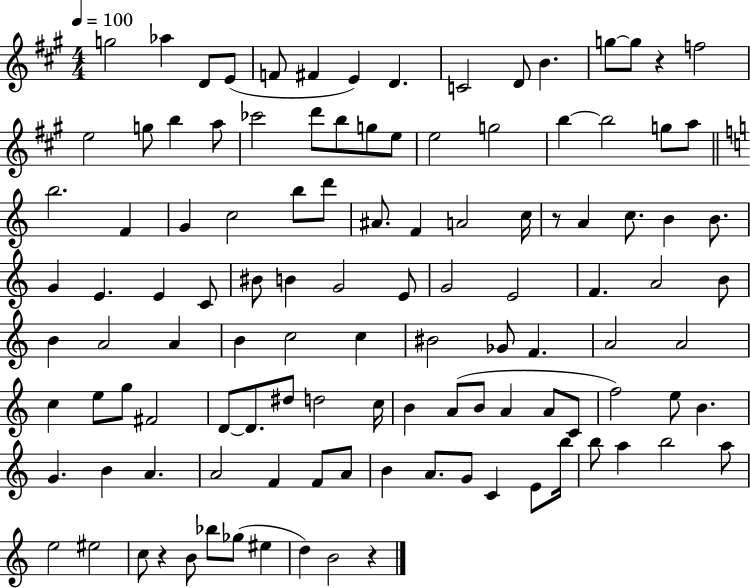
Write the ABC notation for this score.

X:1
T:
M:4/4
L:1/8
Q:1/4=100
K:A
=g4 _a2 D (E | =F ^F2 E2) D3 | =C4 D B3 | =g- =g z2 =f4 |
e4 =g b2 a | _c'4 d' b =g e | e4 =g4 | b2- b4 =g a ||
K:Am
b6 F2 | G2 c4 b d' | ^A3/2 F2 =A4 c/2 | z A2 c3/2 B2 B3/2 |
G2 E3 E2 C | ^B =B2 G4 E | G4 E4 | F3 A4 B |
B2 A4 A2 | B2 c4 c2 | ^B4 _G F3 | A4 A4 |
c2 e g ^F4 | D- D3/2 ^d =d4 c/2 | B2 (A B A2 A C | f4) e B3 |
G3 B2 A3 | A4 F2 F A | B2 A3/2 G C2 E b/2 | b a2 b4 a |
e4 ^e4 | c z2 B _b (_g ^e2 | d2) B4 z2 |]